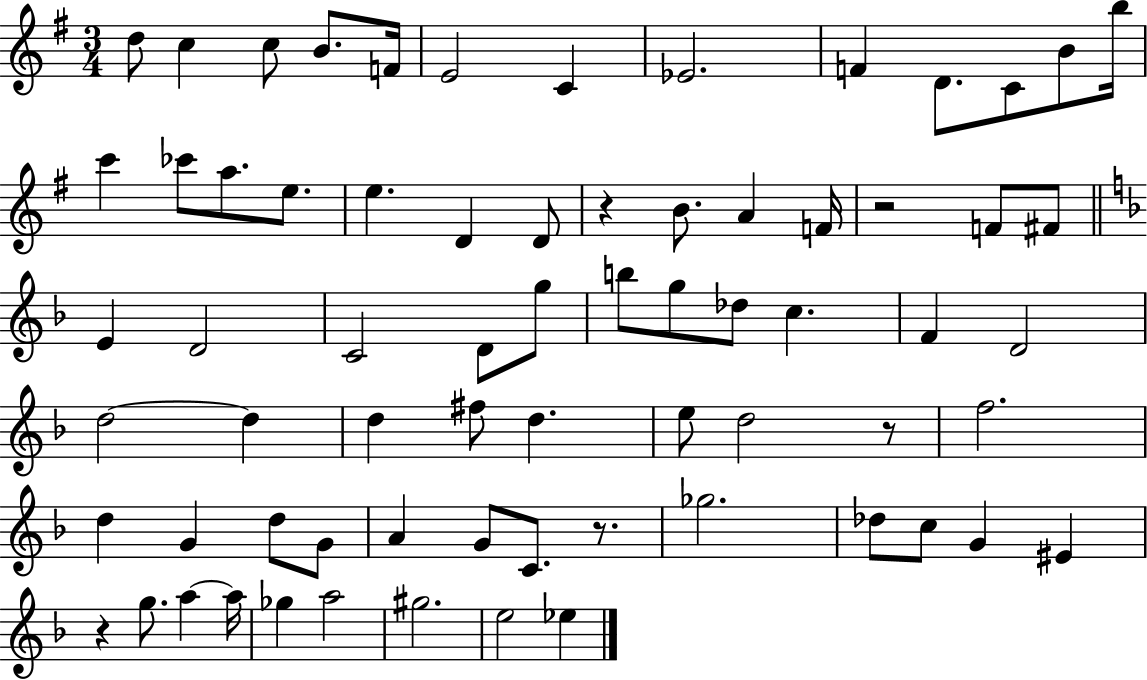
{
  \clef treble
  \numericTimeSignature
  \time 3/4
  \key g \major
  d''8 c''4 c''8 b'8. f'16 | e'2 c'4 | ees'2. | f'4 d'8. c'8 b'8 b''16 | \break c'''4 ces'''8 a''8. e''8. | e''4. d'4 d'8 | r4 b'8. a'4 f'16 | r2 f'8 fis'8 | \break \bar "||" \break \key f \major e'4 d'2 | c'2 d'8 g''8 | b''8 g''8 des''8 c''4. | f'4 d'2 | \break d''2~ d''4 | d''4 fis''8 d''4. | e''8 d''2 r8 | f''2. | \break d''4 g'4 d''8 g'8 | a'4 g'8 c'8. r8. | ges''2. | des''8 c''8 g'4 eis'4 | \break r4 g''8. a''4~ a''16 | ges''4 a''2 | gis''2. | e''2 ees''4 | \break \bar "|."
}